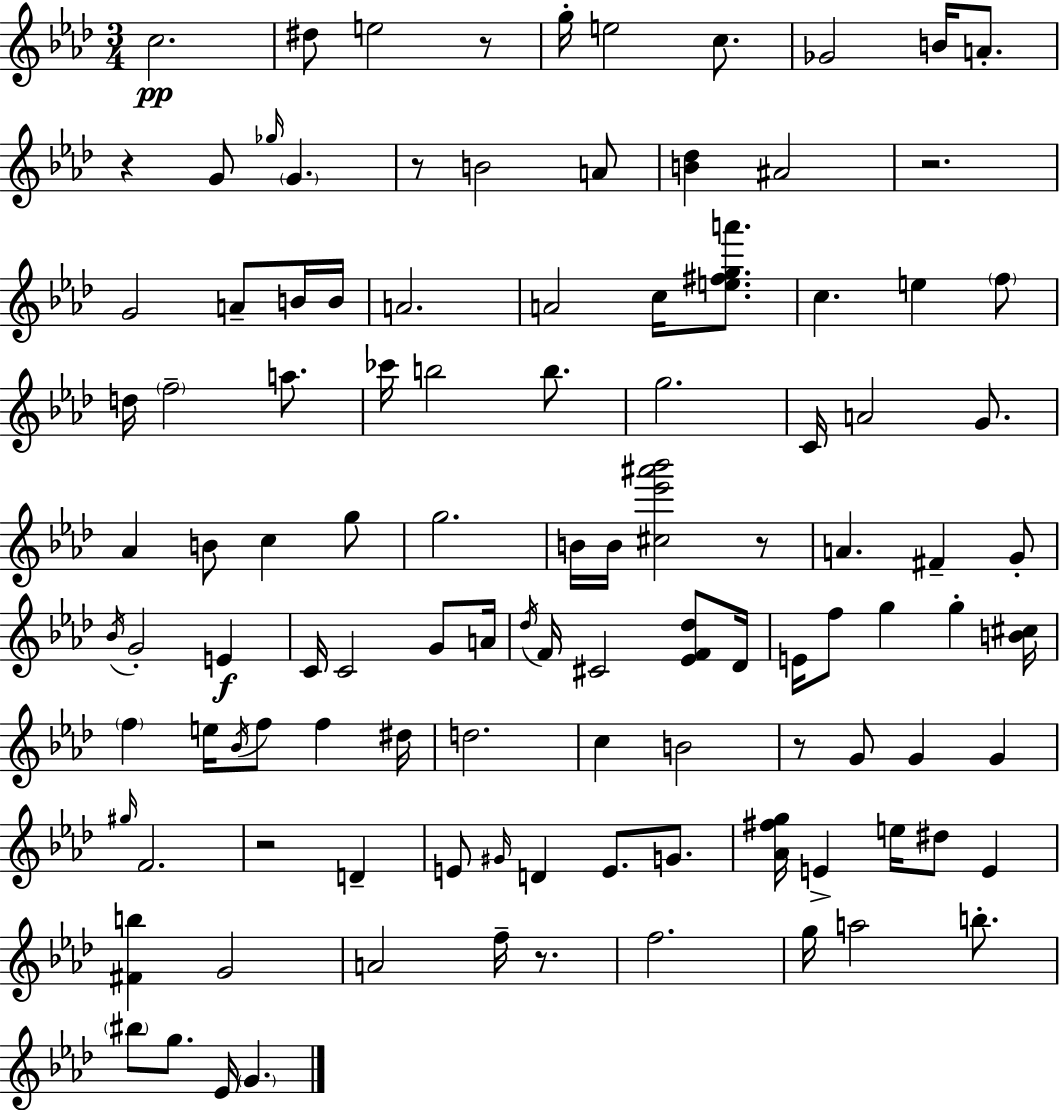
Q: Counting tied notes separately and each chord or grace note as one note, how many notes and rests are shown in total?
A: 110